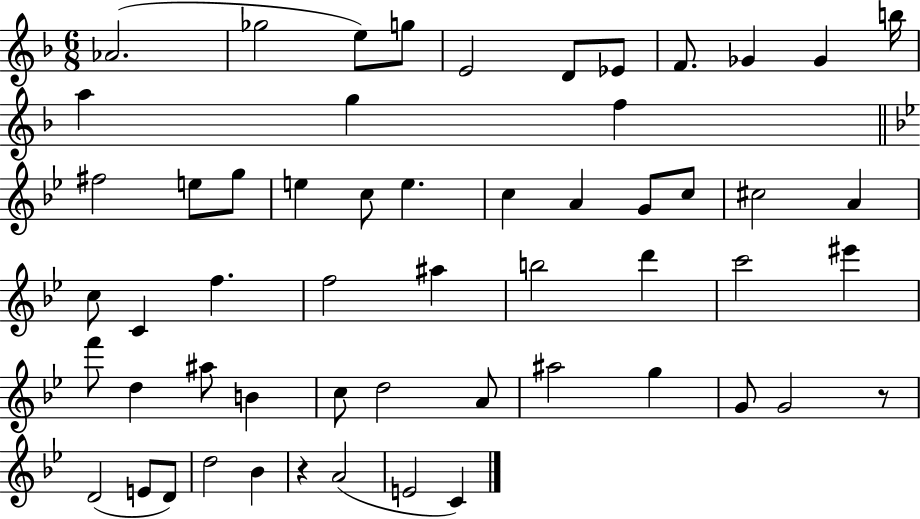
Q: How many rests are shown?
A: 2